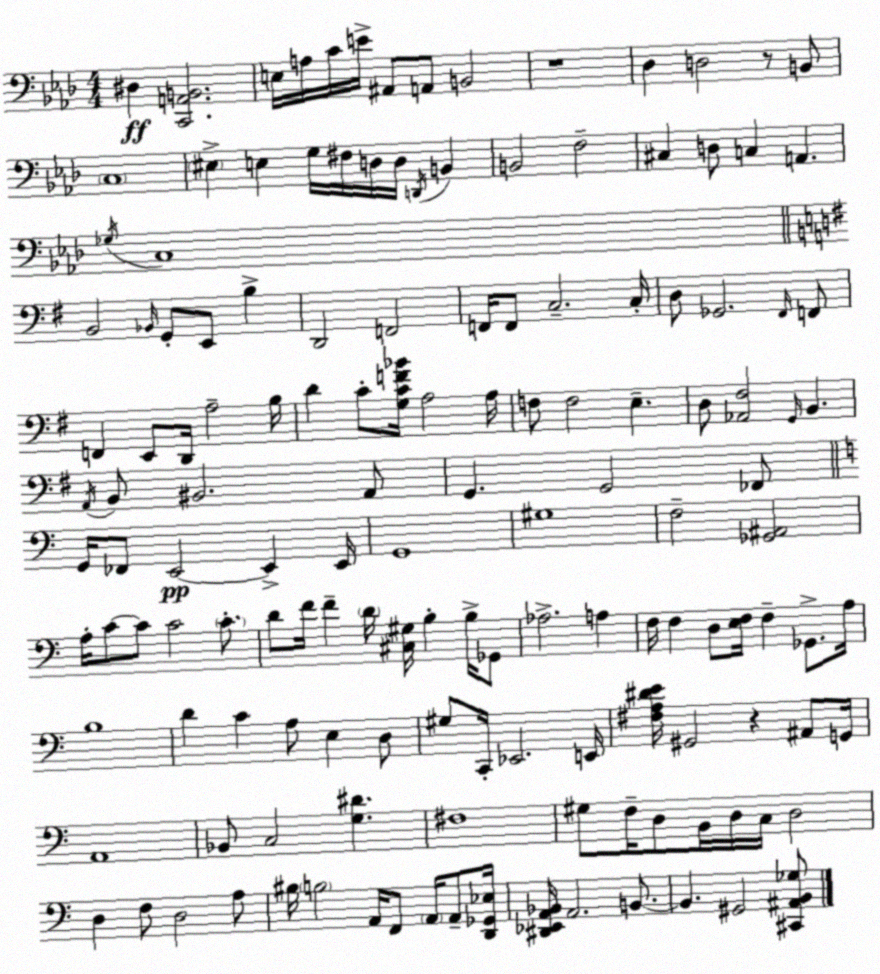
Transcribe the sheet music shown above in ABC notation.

X:1
T:
M:4/4
L:1/8
K:Ab clef=bass
!ff!^D,2 [C,,=A,,=B,,]6 | =E,/2 =A,/2 C/2 !accent!=E/2 ^A,, =A,, =B,,4 | z8 | D,2 =D,4 z =B,, |
C,8 | !accent!^E,2 =E,2 G,/2 ^F,/2 =D,/2 =D,/2 {/=D,,/2} =B,,2 | =B,,4 !tenuto!F,4 | ^C,2 =D, =C,2 =A,,3 |
{/_G,/2} C,8 ||
K:Em clef=bass
B,,4 {_B,,/2} .G,, E,, !accent!=B,2 | D,,4 =F,,4 | =F,,/2 =F,, !tenuto!C,6 .C,/2 | D, _G,,6 {F,,/2} =F,, |
=F,,2 E,, D,,/2 !tenuto!A,4 B,/2 | D2 .C [G,C=F_B]/2 A,4 A,/2 | =F, =F,4 !tenuto!E,3 | D, [_A,,F,]4 {G,,/2} B,,3 |
{/A,,/2} B,, ^B,,6 A,, | G,,3 G,,4 _F,, ||
K:C clef=bass
G,,/2 _F,, !pp!E,,4- !accent!E,,2 E,,/2 | G,,8 | ^G,8 | !tenuto!F,4 [_G,,^A,,]4 |
.A,/2 C- C C4 .C3/2 | D F/2 !tenuto!F2 D/2 [^C,^G,]/2 .B,2 !accent!B,/2 _G,, | !accent!_A,6 =A,2 | F,/2 F,2 D, [E,F,]/2 !tenuto!F,2 !accent!_G,,3/2 A,/2 |
B,8 | D2 C2 A, E,2 D, | ^G, .C,,/2 _E,,6 =E,,/2 | [^F,A,^DE]/2 ^G,,4 z2 ^A,, =G,,/2 |
A,,8 | _B,, C,4 [G,^D]3 | ^F,8 | ^G, !tenuto!F,/2 D, B,,/2 D,/2 C,/2 D,4 |
D,2 F, D,4 A, | ^B,/2 =B,4 A,,/2 F,, A,,/2 !tenuto!A,, [D,,_G,,_E,]/2 | [^D,,_E,,A,,_B,,]/2 A,,6 =B,,3/2- | B,,3 ^G,,4 [^C,,^A,,B,,_G,] |]